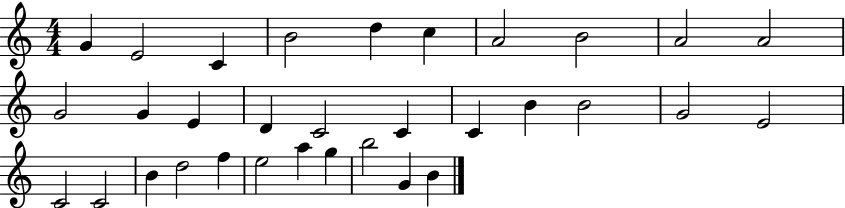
{
  \clef treble
  \numericTimeSignature
  \time 4/4
  \key c \major
  g'4 e'2 c'4 | b'2 d''4 c''4 | a'2 b'2 | a'2 a'2 | \break g'2 g'4 e'4 | d'4 c'2 c'4 | c'4 b'4 b'2 | g'2 e'2 | \break c'2 c'2 | b'4 d''2 f''4 | e''2 a''4 g''4 | b''2 g'4 b'4 | \break \bar "|."
}